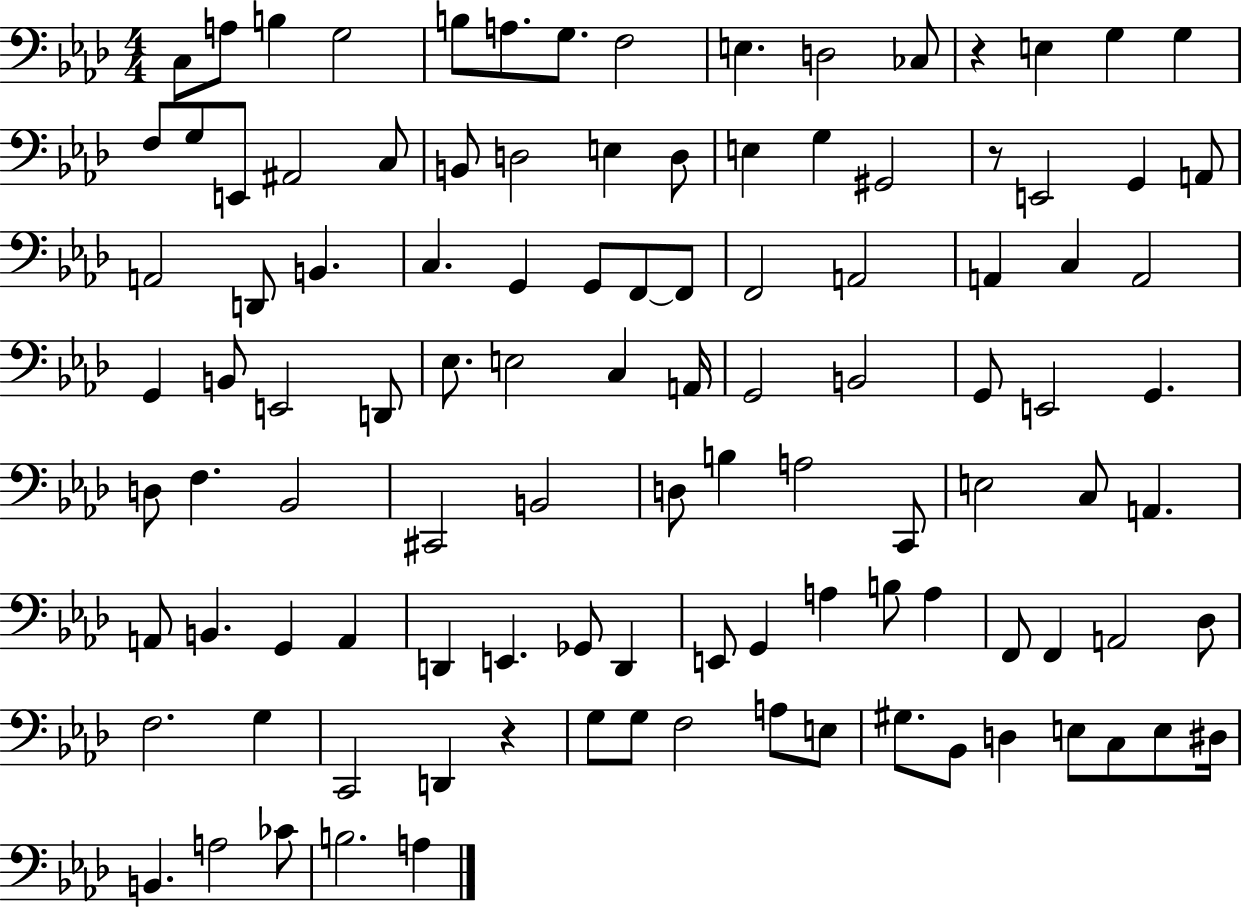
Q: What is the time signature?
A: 4/4